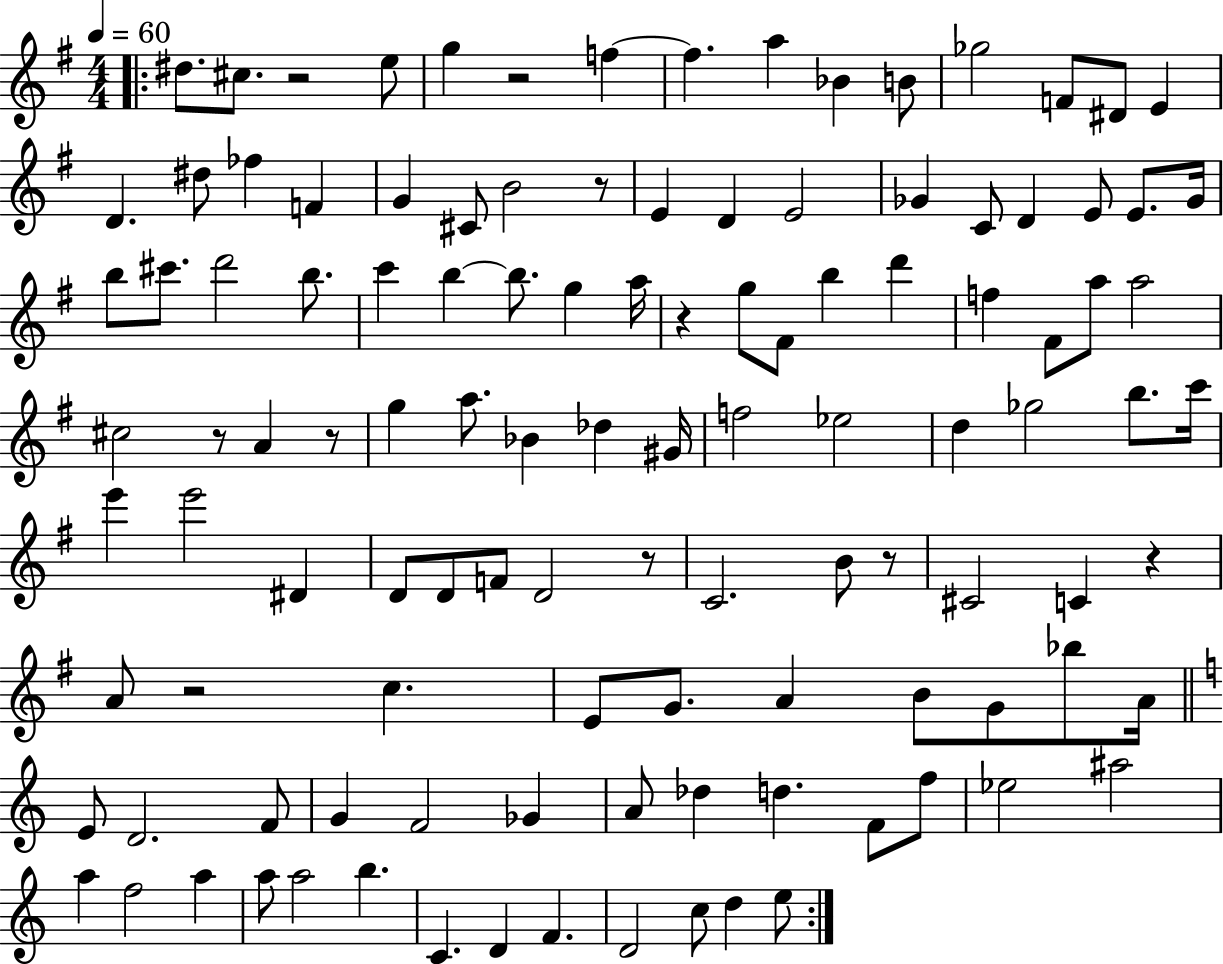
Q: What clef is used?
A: treble